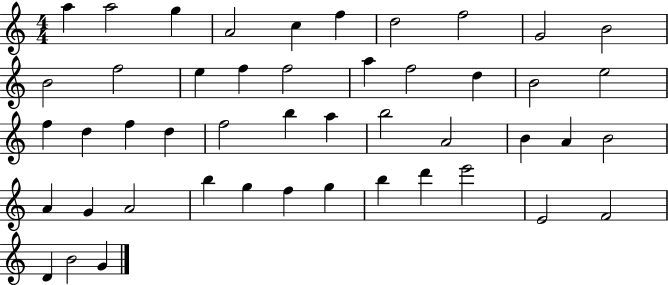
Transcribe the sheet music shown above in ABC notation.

X:1
T:
M:4/4
L:1/8
K:C
a2 a4 g2 | A4 c2 f2 | d4 f4 | G4 B4 |
B4 f4 | e2 f2 f4 | a2 f4 d2 | B4 e4 |
f2 d2 f2 d2 | f4 b2 a2 | b4 A4 | B2 A2 B4 |
A2 G2 A4 | b2 g2 f2 g2 | b2 d'2 e'4 | E4 F4 |
D2 B4 G2 |]